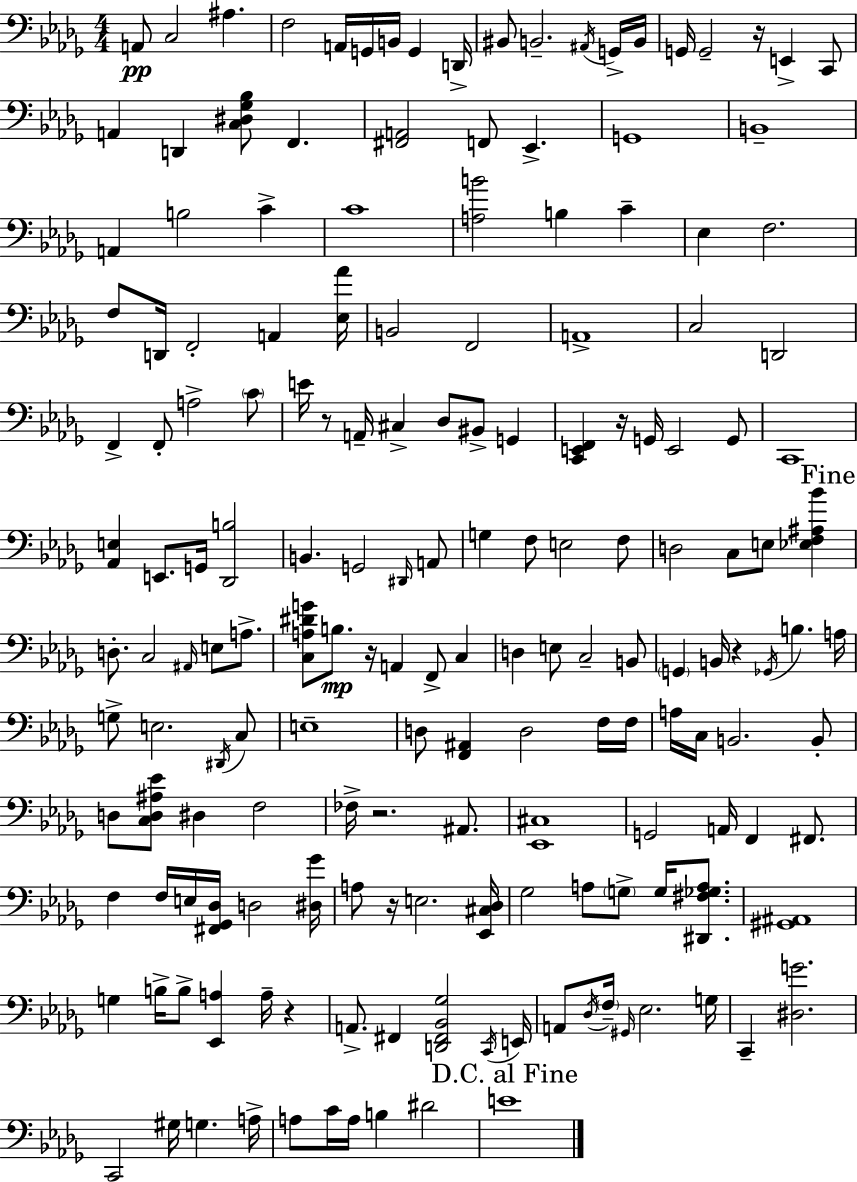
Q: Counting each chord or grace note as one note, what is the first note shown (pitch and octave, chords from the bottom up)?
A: A2